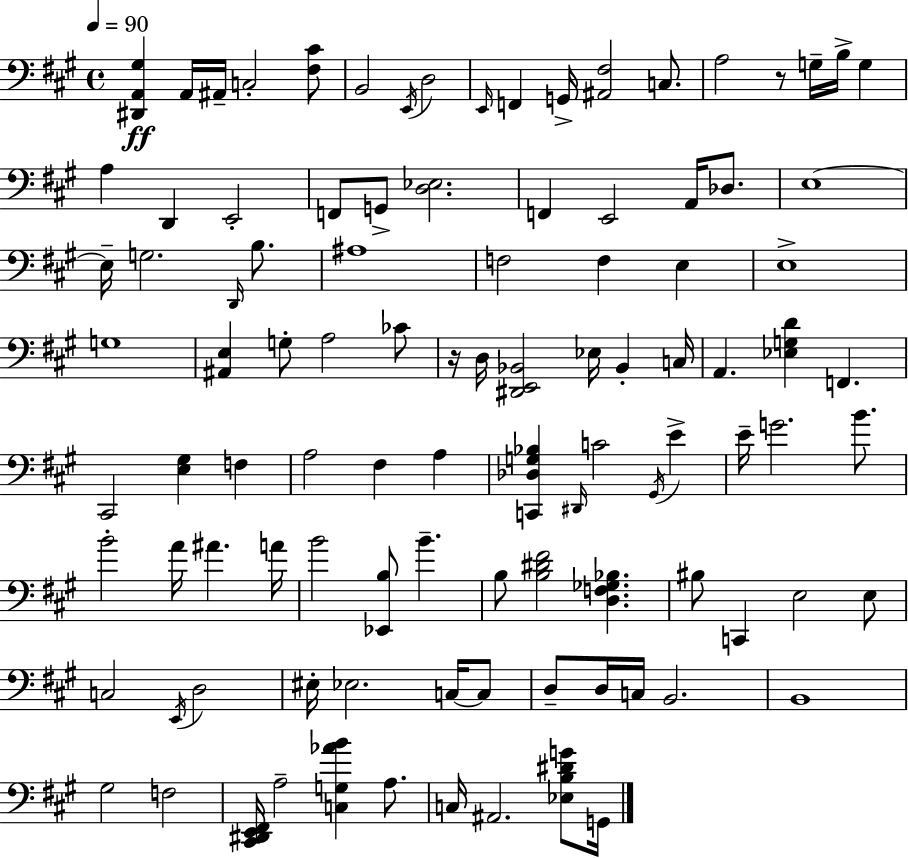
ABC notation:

X:1
T:
M:C
L:1/8
Q:1/4=90
K:A clef=bass
!ff![^D,,A,,G,]2 A,,/2 !tenuto!^A,,/2 .=C,4 [F,^C] | B,,4 {/E,,/2} D,4 | {E,,/2} =F,,2 !accent!=G,,/2 [^A,,^F,]4 =C,3/2 | A,4 z !tenuto!=G,/2 !accent!B,/2 =G,2 |
A,2 D,,2 .E,,4 | =F,, !accent!=G,, [D,_E,]6 | =F,,2 E,,4 A,,/2 _D,3/2 | E,8- |
!tenuto!E,/2 =G,6 {D,,/2} B,3/2 | ^A,8 | =F,4 =F,2 E,2 | !accent!E,8 |
=G,8 | [^A,,E,]2 .=G, =A,4 _C | z/2 D,/2 [^D,,E,,_B,,]4 _E,/2 ._B,,2 =C,/2 | A,,3 [_E,=G,D]2 =F,,3 |
C,,4 [E,G,]2 =F,2 | A,4 F,2 A,2 | [=C,,_D,=G,_B,]2 {^D,,/2} =C4 {/^G,,/2} !accent!E2 | !tenuto!E/2 =G6 B3/2 |
.B4 A/2 ^A3 =A/2 | B4 [_E,,B,] !tenuto!B3 | B, [B,^DF]4 [=D,=F,_G,_B,]3 | ^B, =C,,2 E,4 E, |
=C,4 {/E,,/2} D,4 | .^E,/2 _E,6 =C,/2- =C, | !tenuto!D, D,/2 =C,/2 B,,6 | B,,8 |
G,4 =F,4 | [C,,^D,,E,,F,,]/2 !tenuto!A,4 [=C,=G,_AB]2 =A,3/2 | =C,/2 ^A,,6 [_E,B,^D=G] =G,,/2 |]